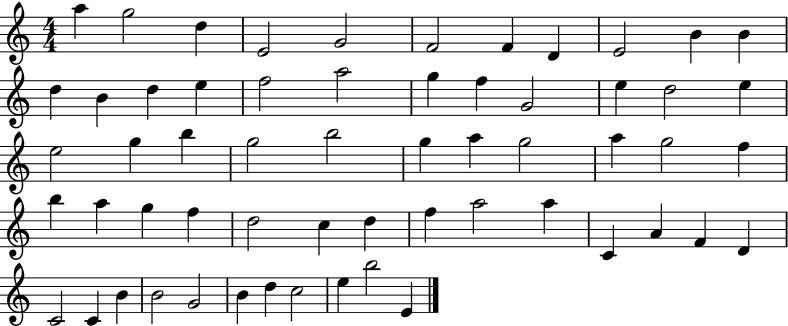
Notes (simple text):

A5/q G5/h D5/q E4/h G4/h F4/h F4/q D4/q E4/h B4/q B4/q D5/q B4/q D5/q E5/q F5/h A5/h G5/q F5/q G4/h E5/q D5/h E5/q E5/h G5/q B5/q G5/h B5/h G5/q A5/q G5/h A5/q G5/h F5/q B5/q A5/q G5/q F5/q D5/h C5/q D5/q F5/q A5/h A5/q C4/q A4/q F4/q D4/q C4/h C4/q B4/q B4/h G4/h B4/q D5/q C5/h E5/q B5/h E4/q